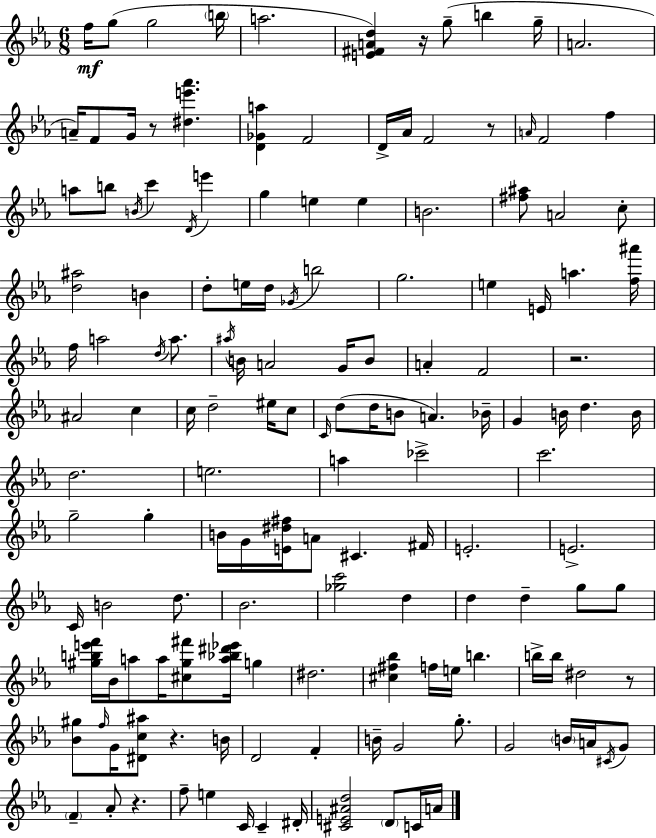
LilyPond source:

{
  \clef treble
  \numericTimeSignature
  \time 6/8
  \key c \minor
  f''16\mf g''8( g''2 \parenthesize b''16 | a''2. | <e' fis' a' d''>4) r16 g''8--( b''4 g''16-- | a'2. | \break a'16--) f'8 g'16 r8 <dis'' e''' aes'''>4. | <d' ges' a''>4 f'2 | d'16-> aes'16 f'2 r8 | \grace { a'16 } f'2 f''4 | \break a''8 b''8 \acciaccatura { b'16 } c'''4 \acciaccatura { d'16 } e'''4 | g''4 e''4 e''4 | b'2. | <fis'' ais''>8 a'2 c''8-. | \break <d'' ais''>2 b'4 | d''8-. e''16 d''16 \acciaccatura { ges'16 } b''2 | g''2. | e''4 e'16 a''4. <f'' ais'''>16 | \break f''16 a''2 \acciaccatura { d''16 } a''8. | \acciaccatura { ais''16 } b'16 a'2 g'16 b'8 | a'4-. f'2 | r2. | \break ais'2 c''4 | c''16 d''2-- eis''16 c''8 | \grace { c'16 }( d''8 d''16 b'8 a'4.) bes'16-- | g'4 b'16 d''4. b'16 | \break d''2. | e''2. | a''4 ces'''2-> | c'''2. | \break g''2-- g''4-. | b'16 g'16 <e' dis'' fis''>16 a'8 cis'4. fis'16 | e'2.-. | e'2.-> | \break c'16 b'2 d''8. | bes'2. | <ges'' c'''>2 d''4 | d''4 d''4-- g''8 g''8 | \break <gis'' b'' e''' f'''>16 bes'16 a''8 a''16 <cis'' gis'' fis'''>8 <a'' bes'' dis''' ees'''>16 g''4 | dis''2. | <cis'' fis'' bes''>4 f''16 e''16 b''4. | b''16-> b''16 dis''2 r8 | \break <bes' gis''>8 \grace { f''16 } g'16 <dis' c'' ais''>8 r4. b'16 | d'2 f'4-. | b'16-- g'2 g''8.-. | g'2 \parenthesize b'16 a'16 \acciaccatura { cis'16 } g'8 | \break \parenthesize f'4-- aes'8-. r4. | f''8-- e''4 c'16 c'4-- dis'16-. | <cis' e' ais' d''>2 \parenthesize d'8 c'16 a'16 | \bar "|."
}